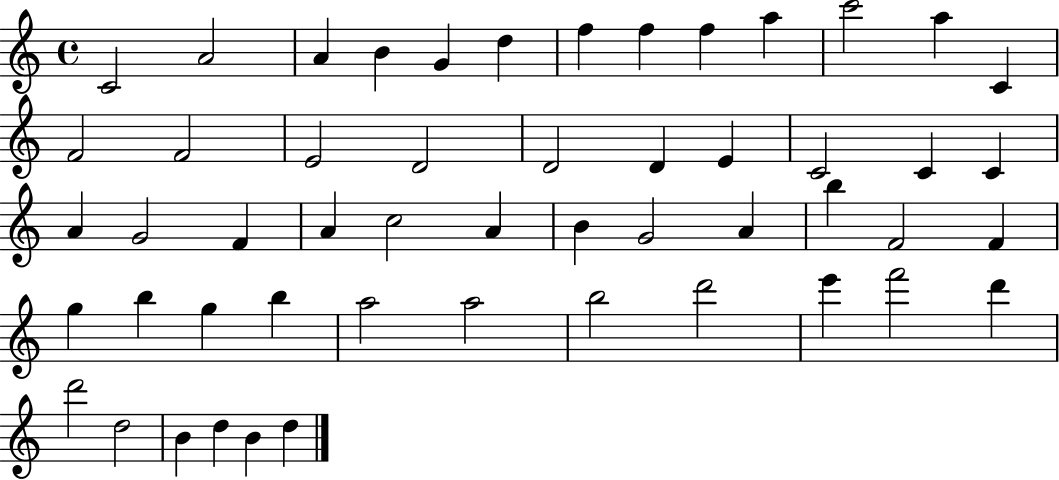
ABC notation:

X:1
T:
M:C
L:1/8
K:C
C4 A4 | A2 B2 G2 d2 | f2 f2 f2 a2 | c'4 a2 C2 |
F4 F4 | E4 D4 | D4 D2 E2 | C4 C2 C2 |
A2 G4 F2 | A2 c4 A2 | B2 G4 A2 | b2 F4 F2 |
g2 b2 g2 b2 | a4 a4 | b4 d'4 | e'2 f'4 d'2 |
d'4 d4 | B2 d2 B2 d2 |]